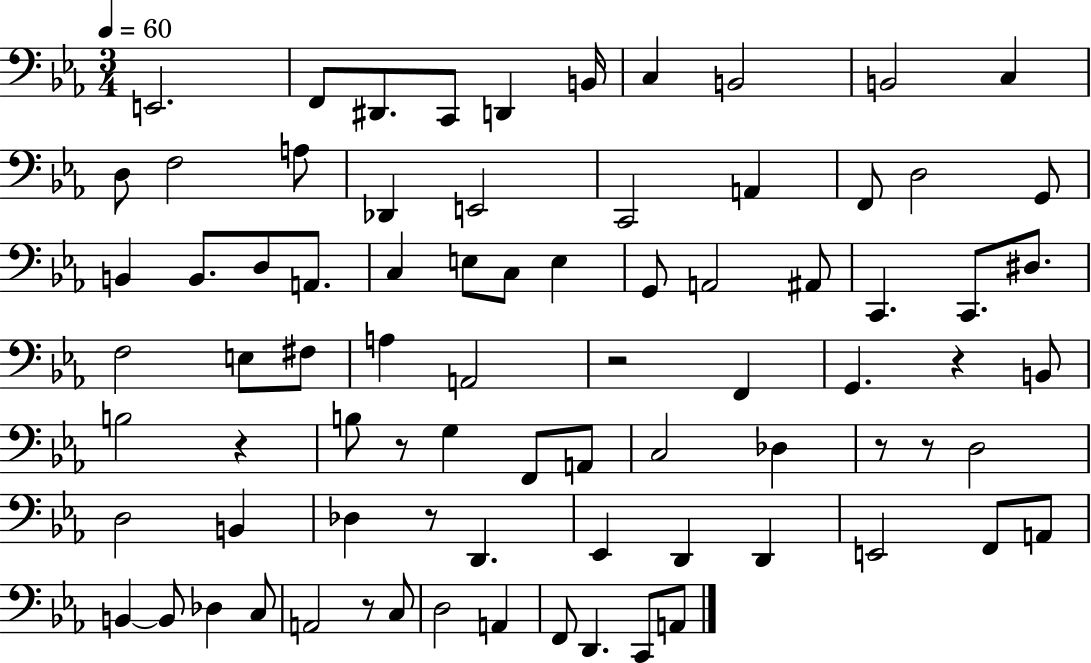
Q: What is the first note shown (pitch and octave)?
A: E2